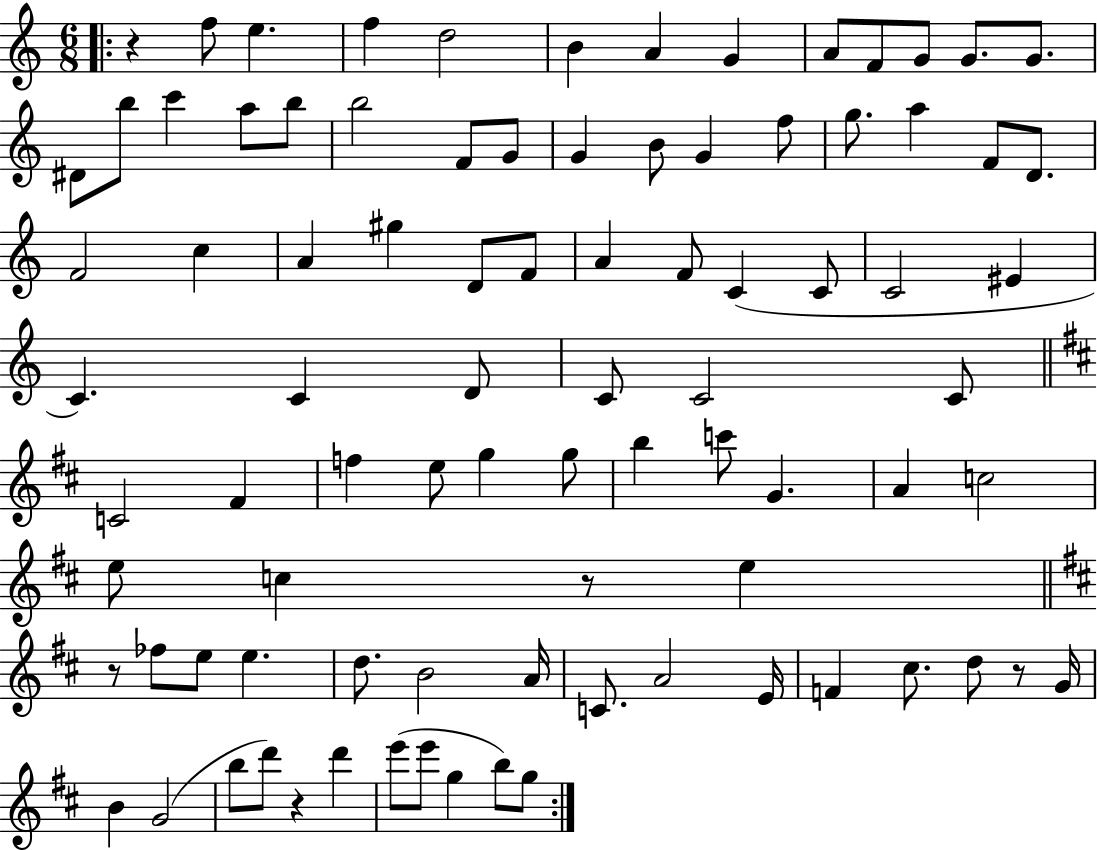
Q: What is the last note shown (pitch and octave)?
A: G5